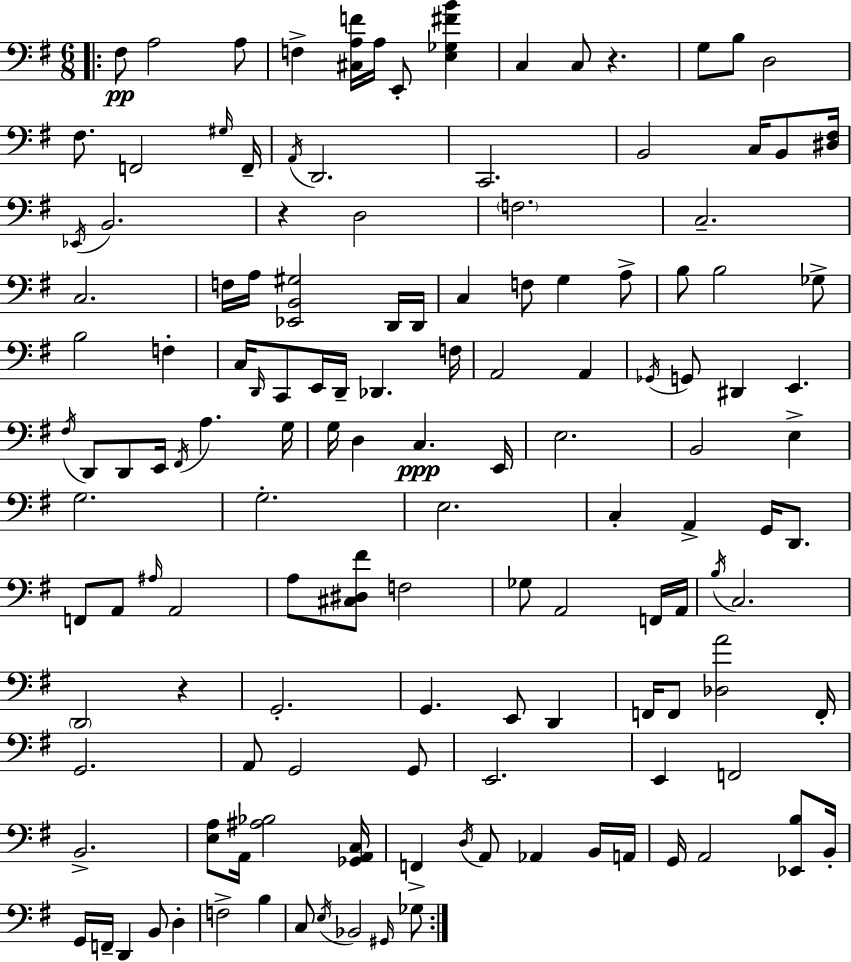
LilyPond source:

{
  \clef bass
  \numericTimeSignature
  \time 6/8
  \key g \major
  \repeat volta 2 { \bar ".|:" fis8\pp a2 a8 | f4-> <cis a f'>16 a16 e,8-. <e ges fis' b'>4 | c4 c8 r4. | g8 b8 d2 | \break fis8. f,2 \grace { gis16 } f,16-- | \acciaccatura { a,16 } d,2. | c,2. | b,2 c16 b,8 <dis fis>16 | \break \acciaccatura { ees,16 } b,2. | r4 d2 | \parenthesize f2. | c2.-- | \break c2. | f16 a16 <ees, b, gis>2 d,16 d,16 | c4 f8 g4 a8-> | b8 b2 ges8-> | \break b2 f4-. | c16 \grace { d,16 } c,8 e,16 d,16-- des,4. f16 | a,2 a,4 | \acciaccatura { ges,16 } g,8 dis,4 e,4. | \break \acciaccatura { fis16 } d,8 d,8 e,16 \acciaccatura { fis,16 } a4. g16 | g16 d4 c4.\ppp e,16 | e2. | b,2 e4-> | \break g2. | g2.-. | e2. | c4-. a,4-> g,16 d,8. | \break f,8 a,8 \grace { ais16 } a,2 | a8 <cis dis fis'>8 f2 | ges8 a,2 f,16 a,16 | \acciaccatura { b16 } c2. | \break \parenthesize d,2 r4 | g,2.-. | g,4. e,8 d,4 | f,16 f,8 <des a'>2 f,16-. | \break g,2. | a,8 g,2 g,8 | e,2. | e,4 f,2 | \break b,2.-> | <e a>8 a,16 <ais bes>2 <ges, a, c>16 | f,4-> \acciaccatura { d16 } a,8 aes,4 b,16 a,16 | g,16 a,2 <ees, b>8 b,16-. | \break g,16 f,16-- d,4 b,8 d4-. | f2-> b4 | c8 \acciaccatura { e16 } bes,2 \grace { gis,16 } ges8 | }
}